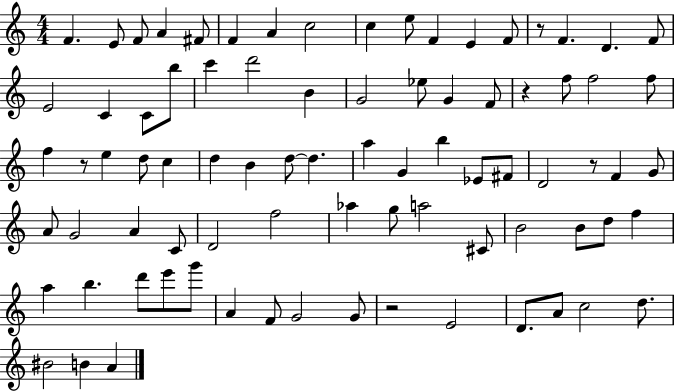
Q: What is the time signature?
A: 4/4